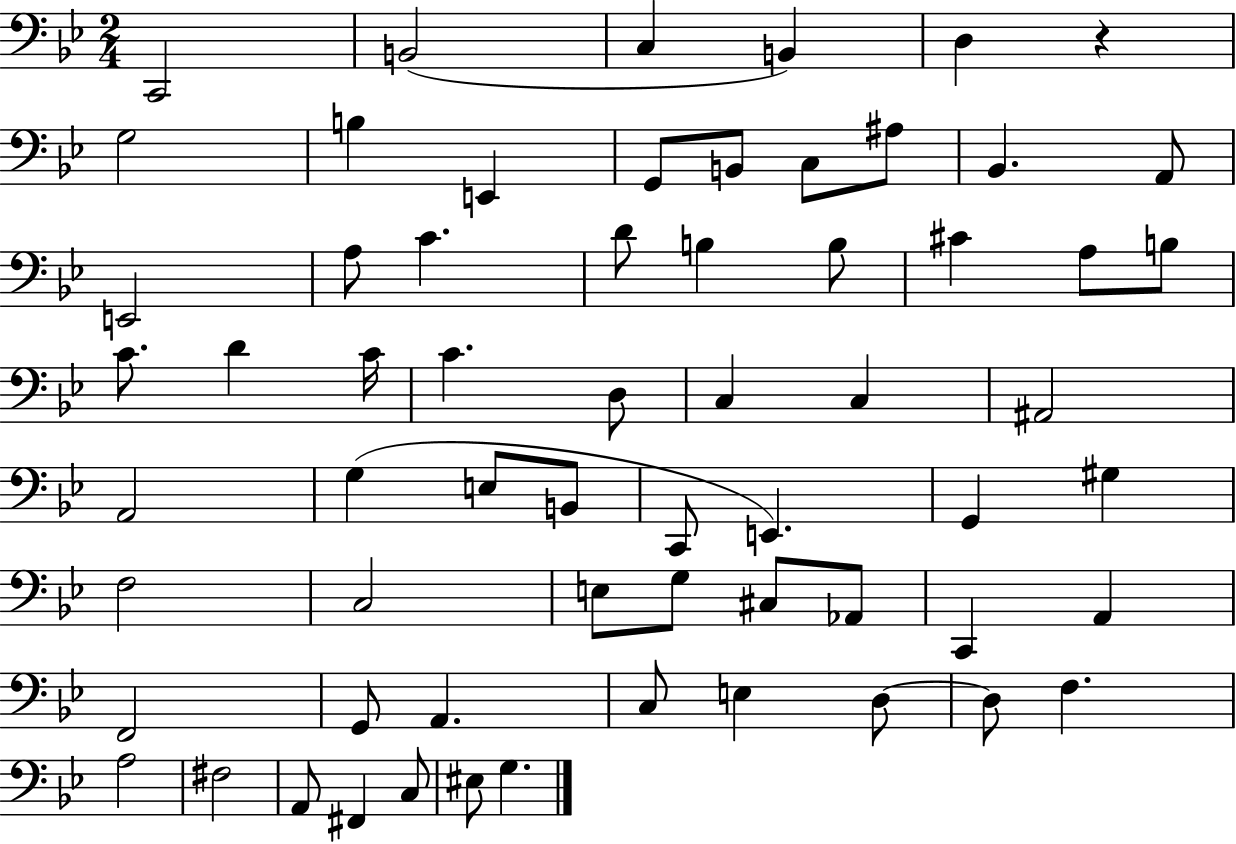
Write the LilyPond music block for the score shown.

{
  \clef bass
  \numericTimeSignature
  \time 2/4
  \key bes \major
  c,2 | b,2( | c4 b,4) | d4 r4 | \break g2 | b4 e,4 | g,8 b,8 c8 ais8 | bes,4. a,8 | \break e,2 | a8 c'4. | d'8 b4 b8 | cis'4 a8 b8 | \break c'8. d'4 c'16 | c'4. d8 | c4 c4 | ais,2 | \break a,2 | g4( e8 b,8 | c,8 e,4.) | g,4 gis4 | \break f2 | c2 | e8 g8 cis8 aes,8 | c,4 a,4 | \break f,2 | g,8 a,4. | c8 e4 d8~ | d8 f4. | \break a2 | fis2 | a,8 fis,4 c8 | eis8 g4. | \break \bar "|."
}